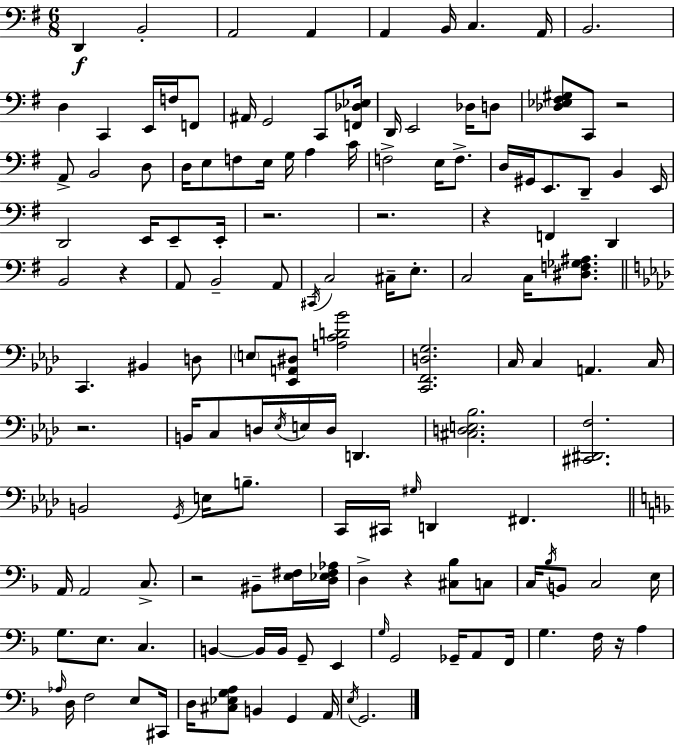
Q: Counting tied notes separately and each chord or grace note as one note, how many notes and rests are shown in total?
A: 140